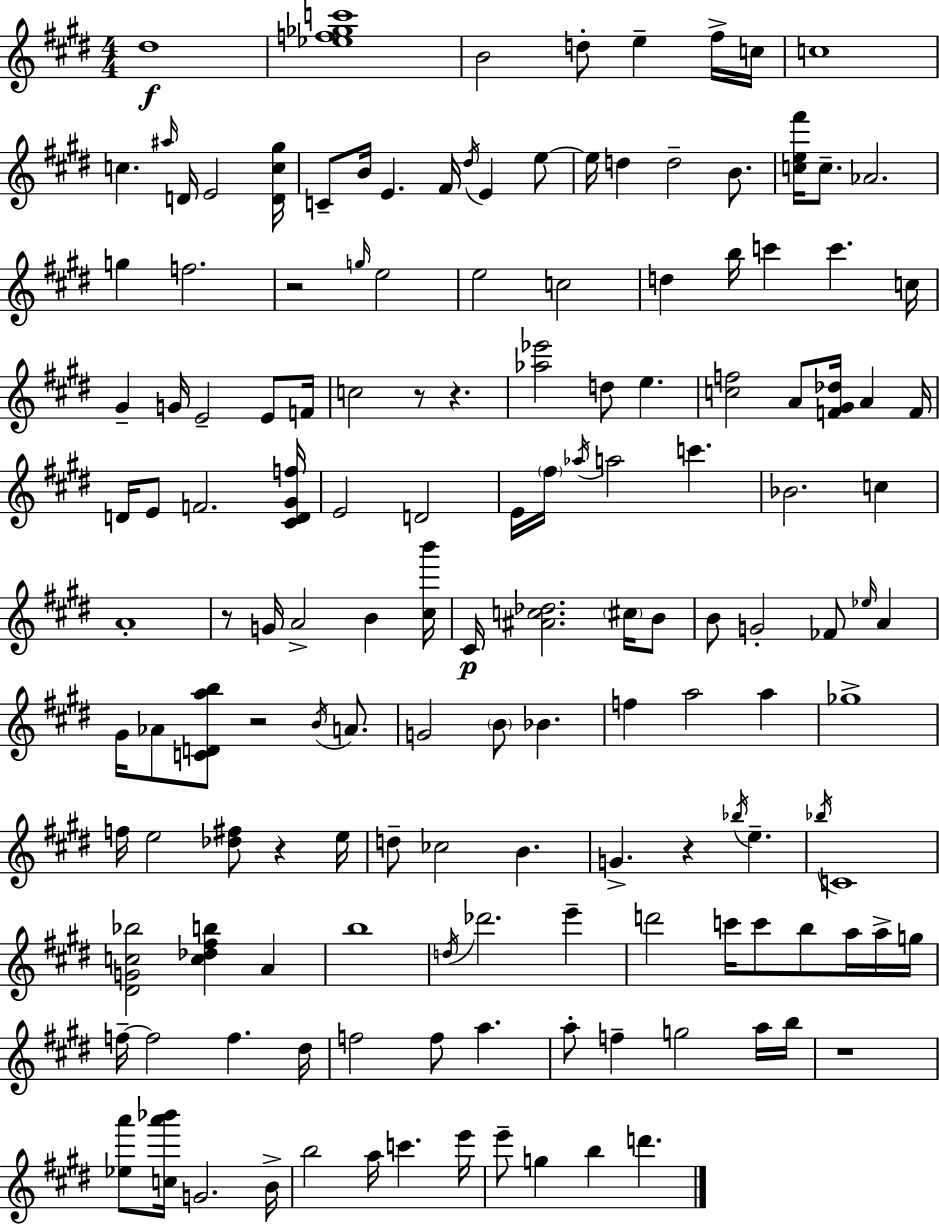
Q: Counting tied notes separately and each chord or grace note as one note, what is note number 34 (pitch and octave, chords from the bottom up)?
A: D5